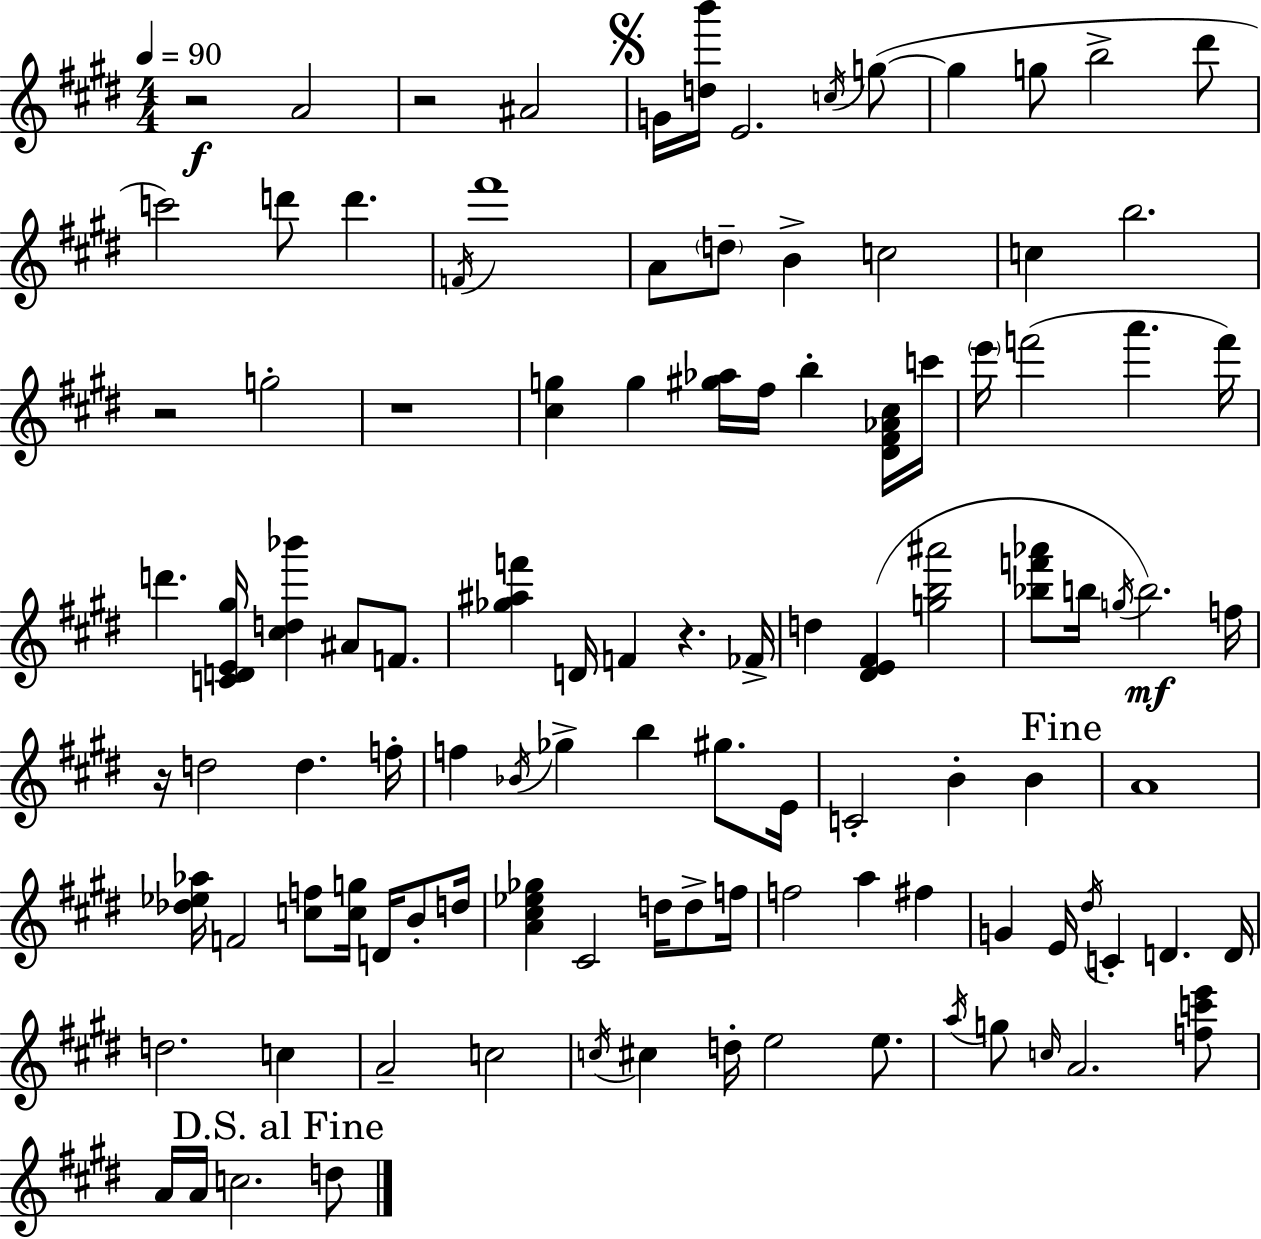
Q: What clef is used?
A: treble